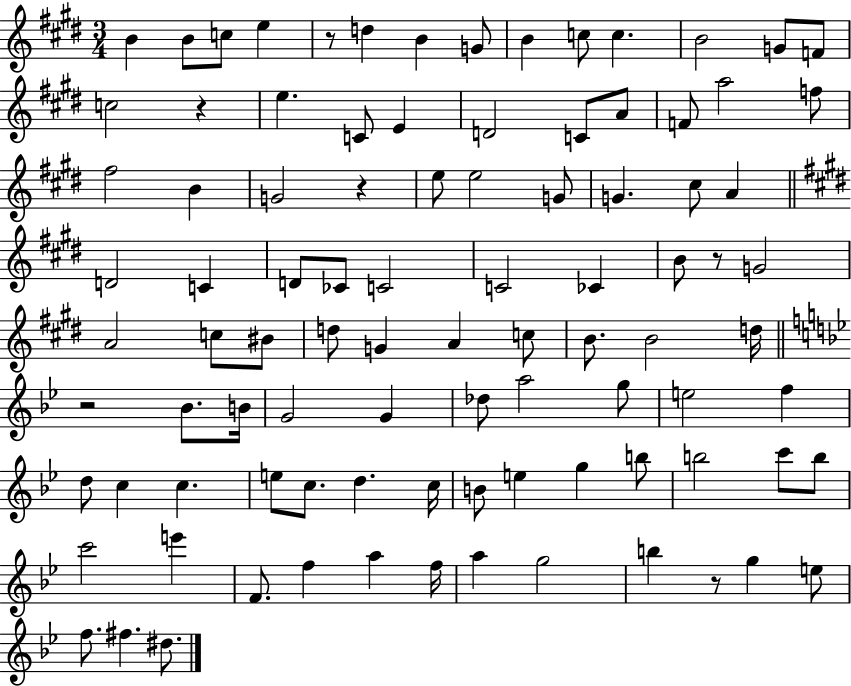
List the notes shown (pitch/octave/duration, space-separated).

B4/q B4/e C5/e E5/q R/e D5/q B4/q G4/e B4/q C5/e C5/q. B4/h G4/e F4/e C5/h R/q E5/q. C4/e E4/q D4/h C4/e A4/e F4/e A5/h F5/e F#5/h B4/q G4/h R/q E5/e E5/h G4/e G4/q. C#5/e A4/q D4/h C4/q D4/e Cb4/e C4/h C4/h Cb4/q B4/e R/e G4/h A4/h C5/e B#4/e D5/e G4/q A4/q C5/e B4/e. B4/h D5/s R/h Bb4/e. B4/s G4/h G4/q Db5/e A5/h G5/e E5/h F5/q D5/e C5/q C5/q. E5/e C5/e. D5/q. C5/s B4/e E5/q G5/q B5/e B5/h C6/e B5/e C6/h E6/q F4/e. F5/q A5/q F5/s A5/q G5/h B5/q R/e G5/q E5/e F5/e. F#5/q. D#5/e.